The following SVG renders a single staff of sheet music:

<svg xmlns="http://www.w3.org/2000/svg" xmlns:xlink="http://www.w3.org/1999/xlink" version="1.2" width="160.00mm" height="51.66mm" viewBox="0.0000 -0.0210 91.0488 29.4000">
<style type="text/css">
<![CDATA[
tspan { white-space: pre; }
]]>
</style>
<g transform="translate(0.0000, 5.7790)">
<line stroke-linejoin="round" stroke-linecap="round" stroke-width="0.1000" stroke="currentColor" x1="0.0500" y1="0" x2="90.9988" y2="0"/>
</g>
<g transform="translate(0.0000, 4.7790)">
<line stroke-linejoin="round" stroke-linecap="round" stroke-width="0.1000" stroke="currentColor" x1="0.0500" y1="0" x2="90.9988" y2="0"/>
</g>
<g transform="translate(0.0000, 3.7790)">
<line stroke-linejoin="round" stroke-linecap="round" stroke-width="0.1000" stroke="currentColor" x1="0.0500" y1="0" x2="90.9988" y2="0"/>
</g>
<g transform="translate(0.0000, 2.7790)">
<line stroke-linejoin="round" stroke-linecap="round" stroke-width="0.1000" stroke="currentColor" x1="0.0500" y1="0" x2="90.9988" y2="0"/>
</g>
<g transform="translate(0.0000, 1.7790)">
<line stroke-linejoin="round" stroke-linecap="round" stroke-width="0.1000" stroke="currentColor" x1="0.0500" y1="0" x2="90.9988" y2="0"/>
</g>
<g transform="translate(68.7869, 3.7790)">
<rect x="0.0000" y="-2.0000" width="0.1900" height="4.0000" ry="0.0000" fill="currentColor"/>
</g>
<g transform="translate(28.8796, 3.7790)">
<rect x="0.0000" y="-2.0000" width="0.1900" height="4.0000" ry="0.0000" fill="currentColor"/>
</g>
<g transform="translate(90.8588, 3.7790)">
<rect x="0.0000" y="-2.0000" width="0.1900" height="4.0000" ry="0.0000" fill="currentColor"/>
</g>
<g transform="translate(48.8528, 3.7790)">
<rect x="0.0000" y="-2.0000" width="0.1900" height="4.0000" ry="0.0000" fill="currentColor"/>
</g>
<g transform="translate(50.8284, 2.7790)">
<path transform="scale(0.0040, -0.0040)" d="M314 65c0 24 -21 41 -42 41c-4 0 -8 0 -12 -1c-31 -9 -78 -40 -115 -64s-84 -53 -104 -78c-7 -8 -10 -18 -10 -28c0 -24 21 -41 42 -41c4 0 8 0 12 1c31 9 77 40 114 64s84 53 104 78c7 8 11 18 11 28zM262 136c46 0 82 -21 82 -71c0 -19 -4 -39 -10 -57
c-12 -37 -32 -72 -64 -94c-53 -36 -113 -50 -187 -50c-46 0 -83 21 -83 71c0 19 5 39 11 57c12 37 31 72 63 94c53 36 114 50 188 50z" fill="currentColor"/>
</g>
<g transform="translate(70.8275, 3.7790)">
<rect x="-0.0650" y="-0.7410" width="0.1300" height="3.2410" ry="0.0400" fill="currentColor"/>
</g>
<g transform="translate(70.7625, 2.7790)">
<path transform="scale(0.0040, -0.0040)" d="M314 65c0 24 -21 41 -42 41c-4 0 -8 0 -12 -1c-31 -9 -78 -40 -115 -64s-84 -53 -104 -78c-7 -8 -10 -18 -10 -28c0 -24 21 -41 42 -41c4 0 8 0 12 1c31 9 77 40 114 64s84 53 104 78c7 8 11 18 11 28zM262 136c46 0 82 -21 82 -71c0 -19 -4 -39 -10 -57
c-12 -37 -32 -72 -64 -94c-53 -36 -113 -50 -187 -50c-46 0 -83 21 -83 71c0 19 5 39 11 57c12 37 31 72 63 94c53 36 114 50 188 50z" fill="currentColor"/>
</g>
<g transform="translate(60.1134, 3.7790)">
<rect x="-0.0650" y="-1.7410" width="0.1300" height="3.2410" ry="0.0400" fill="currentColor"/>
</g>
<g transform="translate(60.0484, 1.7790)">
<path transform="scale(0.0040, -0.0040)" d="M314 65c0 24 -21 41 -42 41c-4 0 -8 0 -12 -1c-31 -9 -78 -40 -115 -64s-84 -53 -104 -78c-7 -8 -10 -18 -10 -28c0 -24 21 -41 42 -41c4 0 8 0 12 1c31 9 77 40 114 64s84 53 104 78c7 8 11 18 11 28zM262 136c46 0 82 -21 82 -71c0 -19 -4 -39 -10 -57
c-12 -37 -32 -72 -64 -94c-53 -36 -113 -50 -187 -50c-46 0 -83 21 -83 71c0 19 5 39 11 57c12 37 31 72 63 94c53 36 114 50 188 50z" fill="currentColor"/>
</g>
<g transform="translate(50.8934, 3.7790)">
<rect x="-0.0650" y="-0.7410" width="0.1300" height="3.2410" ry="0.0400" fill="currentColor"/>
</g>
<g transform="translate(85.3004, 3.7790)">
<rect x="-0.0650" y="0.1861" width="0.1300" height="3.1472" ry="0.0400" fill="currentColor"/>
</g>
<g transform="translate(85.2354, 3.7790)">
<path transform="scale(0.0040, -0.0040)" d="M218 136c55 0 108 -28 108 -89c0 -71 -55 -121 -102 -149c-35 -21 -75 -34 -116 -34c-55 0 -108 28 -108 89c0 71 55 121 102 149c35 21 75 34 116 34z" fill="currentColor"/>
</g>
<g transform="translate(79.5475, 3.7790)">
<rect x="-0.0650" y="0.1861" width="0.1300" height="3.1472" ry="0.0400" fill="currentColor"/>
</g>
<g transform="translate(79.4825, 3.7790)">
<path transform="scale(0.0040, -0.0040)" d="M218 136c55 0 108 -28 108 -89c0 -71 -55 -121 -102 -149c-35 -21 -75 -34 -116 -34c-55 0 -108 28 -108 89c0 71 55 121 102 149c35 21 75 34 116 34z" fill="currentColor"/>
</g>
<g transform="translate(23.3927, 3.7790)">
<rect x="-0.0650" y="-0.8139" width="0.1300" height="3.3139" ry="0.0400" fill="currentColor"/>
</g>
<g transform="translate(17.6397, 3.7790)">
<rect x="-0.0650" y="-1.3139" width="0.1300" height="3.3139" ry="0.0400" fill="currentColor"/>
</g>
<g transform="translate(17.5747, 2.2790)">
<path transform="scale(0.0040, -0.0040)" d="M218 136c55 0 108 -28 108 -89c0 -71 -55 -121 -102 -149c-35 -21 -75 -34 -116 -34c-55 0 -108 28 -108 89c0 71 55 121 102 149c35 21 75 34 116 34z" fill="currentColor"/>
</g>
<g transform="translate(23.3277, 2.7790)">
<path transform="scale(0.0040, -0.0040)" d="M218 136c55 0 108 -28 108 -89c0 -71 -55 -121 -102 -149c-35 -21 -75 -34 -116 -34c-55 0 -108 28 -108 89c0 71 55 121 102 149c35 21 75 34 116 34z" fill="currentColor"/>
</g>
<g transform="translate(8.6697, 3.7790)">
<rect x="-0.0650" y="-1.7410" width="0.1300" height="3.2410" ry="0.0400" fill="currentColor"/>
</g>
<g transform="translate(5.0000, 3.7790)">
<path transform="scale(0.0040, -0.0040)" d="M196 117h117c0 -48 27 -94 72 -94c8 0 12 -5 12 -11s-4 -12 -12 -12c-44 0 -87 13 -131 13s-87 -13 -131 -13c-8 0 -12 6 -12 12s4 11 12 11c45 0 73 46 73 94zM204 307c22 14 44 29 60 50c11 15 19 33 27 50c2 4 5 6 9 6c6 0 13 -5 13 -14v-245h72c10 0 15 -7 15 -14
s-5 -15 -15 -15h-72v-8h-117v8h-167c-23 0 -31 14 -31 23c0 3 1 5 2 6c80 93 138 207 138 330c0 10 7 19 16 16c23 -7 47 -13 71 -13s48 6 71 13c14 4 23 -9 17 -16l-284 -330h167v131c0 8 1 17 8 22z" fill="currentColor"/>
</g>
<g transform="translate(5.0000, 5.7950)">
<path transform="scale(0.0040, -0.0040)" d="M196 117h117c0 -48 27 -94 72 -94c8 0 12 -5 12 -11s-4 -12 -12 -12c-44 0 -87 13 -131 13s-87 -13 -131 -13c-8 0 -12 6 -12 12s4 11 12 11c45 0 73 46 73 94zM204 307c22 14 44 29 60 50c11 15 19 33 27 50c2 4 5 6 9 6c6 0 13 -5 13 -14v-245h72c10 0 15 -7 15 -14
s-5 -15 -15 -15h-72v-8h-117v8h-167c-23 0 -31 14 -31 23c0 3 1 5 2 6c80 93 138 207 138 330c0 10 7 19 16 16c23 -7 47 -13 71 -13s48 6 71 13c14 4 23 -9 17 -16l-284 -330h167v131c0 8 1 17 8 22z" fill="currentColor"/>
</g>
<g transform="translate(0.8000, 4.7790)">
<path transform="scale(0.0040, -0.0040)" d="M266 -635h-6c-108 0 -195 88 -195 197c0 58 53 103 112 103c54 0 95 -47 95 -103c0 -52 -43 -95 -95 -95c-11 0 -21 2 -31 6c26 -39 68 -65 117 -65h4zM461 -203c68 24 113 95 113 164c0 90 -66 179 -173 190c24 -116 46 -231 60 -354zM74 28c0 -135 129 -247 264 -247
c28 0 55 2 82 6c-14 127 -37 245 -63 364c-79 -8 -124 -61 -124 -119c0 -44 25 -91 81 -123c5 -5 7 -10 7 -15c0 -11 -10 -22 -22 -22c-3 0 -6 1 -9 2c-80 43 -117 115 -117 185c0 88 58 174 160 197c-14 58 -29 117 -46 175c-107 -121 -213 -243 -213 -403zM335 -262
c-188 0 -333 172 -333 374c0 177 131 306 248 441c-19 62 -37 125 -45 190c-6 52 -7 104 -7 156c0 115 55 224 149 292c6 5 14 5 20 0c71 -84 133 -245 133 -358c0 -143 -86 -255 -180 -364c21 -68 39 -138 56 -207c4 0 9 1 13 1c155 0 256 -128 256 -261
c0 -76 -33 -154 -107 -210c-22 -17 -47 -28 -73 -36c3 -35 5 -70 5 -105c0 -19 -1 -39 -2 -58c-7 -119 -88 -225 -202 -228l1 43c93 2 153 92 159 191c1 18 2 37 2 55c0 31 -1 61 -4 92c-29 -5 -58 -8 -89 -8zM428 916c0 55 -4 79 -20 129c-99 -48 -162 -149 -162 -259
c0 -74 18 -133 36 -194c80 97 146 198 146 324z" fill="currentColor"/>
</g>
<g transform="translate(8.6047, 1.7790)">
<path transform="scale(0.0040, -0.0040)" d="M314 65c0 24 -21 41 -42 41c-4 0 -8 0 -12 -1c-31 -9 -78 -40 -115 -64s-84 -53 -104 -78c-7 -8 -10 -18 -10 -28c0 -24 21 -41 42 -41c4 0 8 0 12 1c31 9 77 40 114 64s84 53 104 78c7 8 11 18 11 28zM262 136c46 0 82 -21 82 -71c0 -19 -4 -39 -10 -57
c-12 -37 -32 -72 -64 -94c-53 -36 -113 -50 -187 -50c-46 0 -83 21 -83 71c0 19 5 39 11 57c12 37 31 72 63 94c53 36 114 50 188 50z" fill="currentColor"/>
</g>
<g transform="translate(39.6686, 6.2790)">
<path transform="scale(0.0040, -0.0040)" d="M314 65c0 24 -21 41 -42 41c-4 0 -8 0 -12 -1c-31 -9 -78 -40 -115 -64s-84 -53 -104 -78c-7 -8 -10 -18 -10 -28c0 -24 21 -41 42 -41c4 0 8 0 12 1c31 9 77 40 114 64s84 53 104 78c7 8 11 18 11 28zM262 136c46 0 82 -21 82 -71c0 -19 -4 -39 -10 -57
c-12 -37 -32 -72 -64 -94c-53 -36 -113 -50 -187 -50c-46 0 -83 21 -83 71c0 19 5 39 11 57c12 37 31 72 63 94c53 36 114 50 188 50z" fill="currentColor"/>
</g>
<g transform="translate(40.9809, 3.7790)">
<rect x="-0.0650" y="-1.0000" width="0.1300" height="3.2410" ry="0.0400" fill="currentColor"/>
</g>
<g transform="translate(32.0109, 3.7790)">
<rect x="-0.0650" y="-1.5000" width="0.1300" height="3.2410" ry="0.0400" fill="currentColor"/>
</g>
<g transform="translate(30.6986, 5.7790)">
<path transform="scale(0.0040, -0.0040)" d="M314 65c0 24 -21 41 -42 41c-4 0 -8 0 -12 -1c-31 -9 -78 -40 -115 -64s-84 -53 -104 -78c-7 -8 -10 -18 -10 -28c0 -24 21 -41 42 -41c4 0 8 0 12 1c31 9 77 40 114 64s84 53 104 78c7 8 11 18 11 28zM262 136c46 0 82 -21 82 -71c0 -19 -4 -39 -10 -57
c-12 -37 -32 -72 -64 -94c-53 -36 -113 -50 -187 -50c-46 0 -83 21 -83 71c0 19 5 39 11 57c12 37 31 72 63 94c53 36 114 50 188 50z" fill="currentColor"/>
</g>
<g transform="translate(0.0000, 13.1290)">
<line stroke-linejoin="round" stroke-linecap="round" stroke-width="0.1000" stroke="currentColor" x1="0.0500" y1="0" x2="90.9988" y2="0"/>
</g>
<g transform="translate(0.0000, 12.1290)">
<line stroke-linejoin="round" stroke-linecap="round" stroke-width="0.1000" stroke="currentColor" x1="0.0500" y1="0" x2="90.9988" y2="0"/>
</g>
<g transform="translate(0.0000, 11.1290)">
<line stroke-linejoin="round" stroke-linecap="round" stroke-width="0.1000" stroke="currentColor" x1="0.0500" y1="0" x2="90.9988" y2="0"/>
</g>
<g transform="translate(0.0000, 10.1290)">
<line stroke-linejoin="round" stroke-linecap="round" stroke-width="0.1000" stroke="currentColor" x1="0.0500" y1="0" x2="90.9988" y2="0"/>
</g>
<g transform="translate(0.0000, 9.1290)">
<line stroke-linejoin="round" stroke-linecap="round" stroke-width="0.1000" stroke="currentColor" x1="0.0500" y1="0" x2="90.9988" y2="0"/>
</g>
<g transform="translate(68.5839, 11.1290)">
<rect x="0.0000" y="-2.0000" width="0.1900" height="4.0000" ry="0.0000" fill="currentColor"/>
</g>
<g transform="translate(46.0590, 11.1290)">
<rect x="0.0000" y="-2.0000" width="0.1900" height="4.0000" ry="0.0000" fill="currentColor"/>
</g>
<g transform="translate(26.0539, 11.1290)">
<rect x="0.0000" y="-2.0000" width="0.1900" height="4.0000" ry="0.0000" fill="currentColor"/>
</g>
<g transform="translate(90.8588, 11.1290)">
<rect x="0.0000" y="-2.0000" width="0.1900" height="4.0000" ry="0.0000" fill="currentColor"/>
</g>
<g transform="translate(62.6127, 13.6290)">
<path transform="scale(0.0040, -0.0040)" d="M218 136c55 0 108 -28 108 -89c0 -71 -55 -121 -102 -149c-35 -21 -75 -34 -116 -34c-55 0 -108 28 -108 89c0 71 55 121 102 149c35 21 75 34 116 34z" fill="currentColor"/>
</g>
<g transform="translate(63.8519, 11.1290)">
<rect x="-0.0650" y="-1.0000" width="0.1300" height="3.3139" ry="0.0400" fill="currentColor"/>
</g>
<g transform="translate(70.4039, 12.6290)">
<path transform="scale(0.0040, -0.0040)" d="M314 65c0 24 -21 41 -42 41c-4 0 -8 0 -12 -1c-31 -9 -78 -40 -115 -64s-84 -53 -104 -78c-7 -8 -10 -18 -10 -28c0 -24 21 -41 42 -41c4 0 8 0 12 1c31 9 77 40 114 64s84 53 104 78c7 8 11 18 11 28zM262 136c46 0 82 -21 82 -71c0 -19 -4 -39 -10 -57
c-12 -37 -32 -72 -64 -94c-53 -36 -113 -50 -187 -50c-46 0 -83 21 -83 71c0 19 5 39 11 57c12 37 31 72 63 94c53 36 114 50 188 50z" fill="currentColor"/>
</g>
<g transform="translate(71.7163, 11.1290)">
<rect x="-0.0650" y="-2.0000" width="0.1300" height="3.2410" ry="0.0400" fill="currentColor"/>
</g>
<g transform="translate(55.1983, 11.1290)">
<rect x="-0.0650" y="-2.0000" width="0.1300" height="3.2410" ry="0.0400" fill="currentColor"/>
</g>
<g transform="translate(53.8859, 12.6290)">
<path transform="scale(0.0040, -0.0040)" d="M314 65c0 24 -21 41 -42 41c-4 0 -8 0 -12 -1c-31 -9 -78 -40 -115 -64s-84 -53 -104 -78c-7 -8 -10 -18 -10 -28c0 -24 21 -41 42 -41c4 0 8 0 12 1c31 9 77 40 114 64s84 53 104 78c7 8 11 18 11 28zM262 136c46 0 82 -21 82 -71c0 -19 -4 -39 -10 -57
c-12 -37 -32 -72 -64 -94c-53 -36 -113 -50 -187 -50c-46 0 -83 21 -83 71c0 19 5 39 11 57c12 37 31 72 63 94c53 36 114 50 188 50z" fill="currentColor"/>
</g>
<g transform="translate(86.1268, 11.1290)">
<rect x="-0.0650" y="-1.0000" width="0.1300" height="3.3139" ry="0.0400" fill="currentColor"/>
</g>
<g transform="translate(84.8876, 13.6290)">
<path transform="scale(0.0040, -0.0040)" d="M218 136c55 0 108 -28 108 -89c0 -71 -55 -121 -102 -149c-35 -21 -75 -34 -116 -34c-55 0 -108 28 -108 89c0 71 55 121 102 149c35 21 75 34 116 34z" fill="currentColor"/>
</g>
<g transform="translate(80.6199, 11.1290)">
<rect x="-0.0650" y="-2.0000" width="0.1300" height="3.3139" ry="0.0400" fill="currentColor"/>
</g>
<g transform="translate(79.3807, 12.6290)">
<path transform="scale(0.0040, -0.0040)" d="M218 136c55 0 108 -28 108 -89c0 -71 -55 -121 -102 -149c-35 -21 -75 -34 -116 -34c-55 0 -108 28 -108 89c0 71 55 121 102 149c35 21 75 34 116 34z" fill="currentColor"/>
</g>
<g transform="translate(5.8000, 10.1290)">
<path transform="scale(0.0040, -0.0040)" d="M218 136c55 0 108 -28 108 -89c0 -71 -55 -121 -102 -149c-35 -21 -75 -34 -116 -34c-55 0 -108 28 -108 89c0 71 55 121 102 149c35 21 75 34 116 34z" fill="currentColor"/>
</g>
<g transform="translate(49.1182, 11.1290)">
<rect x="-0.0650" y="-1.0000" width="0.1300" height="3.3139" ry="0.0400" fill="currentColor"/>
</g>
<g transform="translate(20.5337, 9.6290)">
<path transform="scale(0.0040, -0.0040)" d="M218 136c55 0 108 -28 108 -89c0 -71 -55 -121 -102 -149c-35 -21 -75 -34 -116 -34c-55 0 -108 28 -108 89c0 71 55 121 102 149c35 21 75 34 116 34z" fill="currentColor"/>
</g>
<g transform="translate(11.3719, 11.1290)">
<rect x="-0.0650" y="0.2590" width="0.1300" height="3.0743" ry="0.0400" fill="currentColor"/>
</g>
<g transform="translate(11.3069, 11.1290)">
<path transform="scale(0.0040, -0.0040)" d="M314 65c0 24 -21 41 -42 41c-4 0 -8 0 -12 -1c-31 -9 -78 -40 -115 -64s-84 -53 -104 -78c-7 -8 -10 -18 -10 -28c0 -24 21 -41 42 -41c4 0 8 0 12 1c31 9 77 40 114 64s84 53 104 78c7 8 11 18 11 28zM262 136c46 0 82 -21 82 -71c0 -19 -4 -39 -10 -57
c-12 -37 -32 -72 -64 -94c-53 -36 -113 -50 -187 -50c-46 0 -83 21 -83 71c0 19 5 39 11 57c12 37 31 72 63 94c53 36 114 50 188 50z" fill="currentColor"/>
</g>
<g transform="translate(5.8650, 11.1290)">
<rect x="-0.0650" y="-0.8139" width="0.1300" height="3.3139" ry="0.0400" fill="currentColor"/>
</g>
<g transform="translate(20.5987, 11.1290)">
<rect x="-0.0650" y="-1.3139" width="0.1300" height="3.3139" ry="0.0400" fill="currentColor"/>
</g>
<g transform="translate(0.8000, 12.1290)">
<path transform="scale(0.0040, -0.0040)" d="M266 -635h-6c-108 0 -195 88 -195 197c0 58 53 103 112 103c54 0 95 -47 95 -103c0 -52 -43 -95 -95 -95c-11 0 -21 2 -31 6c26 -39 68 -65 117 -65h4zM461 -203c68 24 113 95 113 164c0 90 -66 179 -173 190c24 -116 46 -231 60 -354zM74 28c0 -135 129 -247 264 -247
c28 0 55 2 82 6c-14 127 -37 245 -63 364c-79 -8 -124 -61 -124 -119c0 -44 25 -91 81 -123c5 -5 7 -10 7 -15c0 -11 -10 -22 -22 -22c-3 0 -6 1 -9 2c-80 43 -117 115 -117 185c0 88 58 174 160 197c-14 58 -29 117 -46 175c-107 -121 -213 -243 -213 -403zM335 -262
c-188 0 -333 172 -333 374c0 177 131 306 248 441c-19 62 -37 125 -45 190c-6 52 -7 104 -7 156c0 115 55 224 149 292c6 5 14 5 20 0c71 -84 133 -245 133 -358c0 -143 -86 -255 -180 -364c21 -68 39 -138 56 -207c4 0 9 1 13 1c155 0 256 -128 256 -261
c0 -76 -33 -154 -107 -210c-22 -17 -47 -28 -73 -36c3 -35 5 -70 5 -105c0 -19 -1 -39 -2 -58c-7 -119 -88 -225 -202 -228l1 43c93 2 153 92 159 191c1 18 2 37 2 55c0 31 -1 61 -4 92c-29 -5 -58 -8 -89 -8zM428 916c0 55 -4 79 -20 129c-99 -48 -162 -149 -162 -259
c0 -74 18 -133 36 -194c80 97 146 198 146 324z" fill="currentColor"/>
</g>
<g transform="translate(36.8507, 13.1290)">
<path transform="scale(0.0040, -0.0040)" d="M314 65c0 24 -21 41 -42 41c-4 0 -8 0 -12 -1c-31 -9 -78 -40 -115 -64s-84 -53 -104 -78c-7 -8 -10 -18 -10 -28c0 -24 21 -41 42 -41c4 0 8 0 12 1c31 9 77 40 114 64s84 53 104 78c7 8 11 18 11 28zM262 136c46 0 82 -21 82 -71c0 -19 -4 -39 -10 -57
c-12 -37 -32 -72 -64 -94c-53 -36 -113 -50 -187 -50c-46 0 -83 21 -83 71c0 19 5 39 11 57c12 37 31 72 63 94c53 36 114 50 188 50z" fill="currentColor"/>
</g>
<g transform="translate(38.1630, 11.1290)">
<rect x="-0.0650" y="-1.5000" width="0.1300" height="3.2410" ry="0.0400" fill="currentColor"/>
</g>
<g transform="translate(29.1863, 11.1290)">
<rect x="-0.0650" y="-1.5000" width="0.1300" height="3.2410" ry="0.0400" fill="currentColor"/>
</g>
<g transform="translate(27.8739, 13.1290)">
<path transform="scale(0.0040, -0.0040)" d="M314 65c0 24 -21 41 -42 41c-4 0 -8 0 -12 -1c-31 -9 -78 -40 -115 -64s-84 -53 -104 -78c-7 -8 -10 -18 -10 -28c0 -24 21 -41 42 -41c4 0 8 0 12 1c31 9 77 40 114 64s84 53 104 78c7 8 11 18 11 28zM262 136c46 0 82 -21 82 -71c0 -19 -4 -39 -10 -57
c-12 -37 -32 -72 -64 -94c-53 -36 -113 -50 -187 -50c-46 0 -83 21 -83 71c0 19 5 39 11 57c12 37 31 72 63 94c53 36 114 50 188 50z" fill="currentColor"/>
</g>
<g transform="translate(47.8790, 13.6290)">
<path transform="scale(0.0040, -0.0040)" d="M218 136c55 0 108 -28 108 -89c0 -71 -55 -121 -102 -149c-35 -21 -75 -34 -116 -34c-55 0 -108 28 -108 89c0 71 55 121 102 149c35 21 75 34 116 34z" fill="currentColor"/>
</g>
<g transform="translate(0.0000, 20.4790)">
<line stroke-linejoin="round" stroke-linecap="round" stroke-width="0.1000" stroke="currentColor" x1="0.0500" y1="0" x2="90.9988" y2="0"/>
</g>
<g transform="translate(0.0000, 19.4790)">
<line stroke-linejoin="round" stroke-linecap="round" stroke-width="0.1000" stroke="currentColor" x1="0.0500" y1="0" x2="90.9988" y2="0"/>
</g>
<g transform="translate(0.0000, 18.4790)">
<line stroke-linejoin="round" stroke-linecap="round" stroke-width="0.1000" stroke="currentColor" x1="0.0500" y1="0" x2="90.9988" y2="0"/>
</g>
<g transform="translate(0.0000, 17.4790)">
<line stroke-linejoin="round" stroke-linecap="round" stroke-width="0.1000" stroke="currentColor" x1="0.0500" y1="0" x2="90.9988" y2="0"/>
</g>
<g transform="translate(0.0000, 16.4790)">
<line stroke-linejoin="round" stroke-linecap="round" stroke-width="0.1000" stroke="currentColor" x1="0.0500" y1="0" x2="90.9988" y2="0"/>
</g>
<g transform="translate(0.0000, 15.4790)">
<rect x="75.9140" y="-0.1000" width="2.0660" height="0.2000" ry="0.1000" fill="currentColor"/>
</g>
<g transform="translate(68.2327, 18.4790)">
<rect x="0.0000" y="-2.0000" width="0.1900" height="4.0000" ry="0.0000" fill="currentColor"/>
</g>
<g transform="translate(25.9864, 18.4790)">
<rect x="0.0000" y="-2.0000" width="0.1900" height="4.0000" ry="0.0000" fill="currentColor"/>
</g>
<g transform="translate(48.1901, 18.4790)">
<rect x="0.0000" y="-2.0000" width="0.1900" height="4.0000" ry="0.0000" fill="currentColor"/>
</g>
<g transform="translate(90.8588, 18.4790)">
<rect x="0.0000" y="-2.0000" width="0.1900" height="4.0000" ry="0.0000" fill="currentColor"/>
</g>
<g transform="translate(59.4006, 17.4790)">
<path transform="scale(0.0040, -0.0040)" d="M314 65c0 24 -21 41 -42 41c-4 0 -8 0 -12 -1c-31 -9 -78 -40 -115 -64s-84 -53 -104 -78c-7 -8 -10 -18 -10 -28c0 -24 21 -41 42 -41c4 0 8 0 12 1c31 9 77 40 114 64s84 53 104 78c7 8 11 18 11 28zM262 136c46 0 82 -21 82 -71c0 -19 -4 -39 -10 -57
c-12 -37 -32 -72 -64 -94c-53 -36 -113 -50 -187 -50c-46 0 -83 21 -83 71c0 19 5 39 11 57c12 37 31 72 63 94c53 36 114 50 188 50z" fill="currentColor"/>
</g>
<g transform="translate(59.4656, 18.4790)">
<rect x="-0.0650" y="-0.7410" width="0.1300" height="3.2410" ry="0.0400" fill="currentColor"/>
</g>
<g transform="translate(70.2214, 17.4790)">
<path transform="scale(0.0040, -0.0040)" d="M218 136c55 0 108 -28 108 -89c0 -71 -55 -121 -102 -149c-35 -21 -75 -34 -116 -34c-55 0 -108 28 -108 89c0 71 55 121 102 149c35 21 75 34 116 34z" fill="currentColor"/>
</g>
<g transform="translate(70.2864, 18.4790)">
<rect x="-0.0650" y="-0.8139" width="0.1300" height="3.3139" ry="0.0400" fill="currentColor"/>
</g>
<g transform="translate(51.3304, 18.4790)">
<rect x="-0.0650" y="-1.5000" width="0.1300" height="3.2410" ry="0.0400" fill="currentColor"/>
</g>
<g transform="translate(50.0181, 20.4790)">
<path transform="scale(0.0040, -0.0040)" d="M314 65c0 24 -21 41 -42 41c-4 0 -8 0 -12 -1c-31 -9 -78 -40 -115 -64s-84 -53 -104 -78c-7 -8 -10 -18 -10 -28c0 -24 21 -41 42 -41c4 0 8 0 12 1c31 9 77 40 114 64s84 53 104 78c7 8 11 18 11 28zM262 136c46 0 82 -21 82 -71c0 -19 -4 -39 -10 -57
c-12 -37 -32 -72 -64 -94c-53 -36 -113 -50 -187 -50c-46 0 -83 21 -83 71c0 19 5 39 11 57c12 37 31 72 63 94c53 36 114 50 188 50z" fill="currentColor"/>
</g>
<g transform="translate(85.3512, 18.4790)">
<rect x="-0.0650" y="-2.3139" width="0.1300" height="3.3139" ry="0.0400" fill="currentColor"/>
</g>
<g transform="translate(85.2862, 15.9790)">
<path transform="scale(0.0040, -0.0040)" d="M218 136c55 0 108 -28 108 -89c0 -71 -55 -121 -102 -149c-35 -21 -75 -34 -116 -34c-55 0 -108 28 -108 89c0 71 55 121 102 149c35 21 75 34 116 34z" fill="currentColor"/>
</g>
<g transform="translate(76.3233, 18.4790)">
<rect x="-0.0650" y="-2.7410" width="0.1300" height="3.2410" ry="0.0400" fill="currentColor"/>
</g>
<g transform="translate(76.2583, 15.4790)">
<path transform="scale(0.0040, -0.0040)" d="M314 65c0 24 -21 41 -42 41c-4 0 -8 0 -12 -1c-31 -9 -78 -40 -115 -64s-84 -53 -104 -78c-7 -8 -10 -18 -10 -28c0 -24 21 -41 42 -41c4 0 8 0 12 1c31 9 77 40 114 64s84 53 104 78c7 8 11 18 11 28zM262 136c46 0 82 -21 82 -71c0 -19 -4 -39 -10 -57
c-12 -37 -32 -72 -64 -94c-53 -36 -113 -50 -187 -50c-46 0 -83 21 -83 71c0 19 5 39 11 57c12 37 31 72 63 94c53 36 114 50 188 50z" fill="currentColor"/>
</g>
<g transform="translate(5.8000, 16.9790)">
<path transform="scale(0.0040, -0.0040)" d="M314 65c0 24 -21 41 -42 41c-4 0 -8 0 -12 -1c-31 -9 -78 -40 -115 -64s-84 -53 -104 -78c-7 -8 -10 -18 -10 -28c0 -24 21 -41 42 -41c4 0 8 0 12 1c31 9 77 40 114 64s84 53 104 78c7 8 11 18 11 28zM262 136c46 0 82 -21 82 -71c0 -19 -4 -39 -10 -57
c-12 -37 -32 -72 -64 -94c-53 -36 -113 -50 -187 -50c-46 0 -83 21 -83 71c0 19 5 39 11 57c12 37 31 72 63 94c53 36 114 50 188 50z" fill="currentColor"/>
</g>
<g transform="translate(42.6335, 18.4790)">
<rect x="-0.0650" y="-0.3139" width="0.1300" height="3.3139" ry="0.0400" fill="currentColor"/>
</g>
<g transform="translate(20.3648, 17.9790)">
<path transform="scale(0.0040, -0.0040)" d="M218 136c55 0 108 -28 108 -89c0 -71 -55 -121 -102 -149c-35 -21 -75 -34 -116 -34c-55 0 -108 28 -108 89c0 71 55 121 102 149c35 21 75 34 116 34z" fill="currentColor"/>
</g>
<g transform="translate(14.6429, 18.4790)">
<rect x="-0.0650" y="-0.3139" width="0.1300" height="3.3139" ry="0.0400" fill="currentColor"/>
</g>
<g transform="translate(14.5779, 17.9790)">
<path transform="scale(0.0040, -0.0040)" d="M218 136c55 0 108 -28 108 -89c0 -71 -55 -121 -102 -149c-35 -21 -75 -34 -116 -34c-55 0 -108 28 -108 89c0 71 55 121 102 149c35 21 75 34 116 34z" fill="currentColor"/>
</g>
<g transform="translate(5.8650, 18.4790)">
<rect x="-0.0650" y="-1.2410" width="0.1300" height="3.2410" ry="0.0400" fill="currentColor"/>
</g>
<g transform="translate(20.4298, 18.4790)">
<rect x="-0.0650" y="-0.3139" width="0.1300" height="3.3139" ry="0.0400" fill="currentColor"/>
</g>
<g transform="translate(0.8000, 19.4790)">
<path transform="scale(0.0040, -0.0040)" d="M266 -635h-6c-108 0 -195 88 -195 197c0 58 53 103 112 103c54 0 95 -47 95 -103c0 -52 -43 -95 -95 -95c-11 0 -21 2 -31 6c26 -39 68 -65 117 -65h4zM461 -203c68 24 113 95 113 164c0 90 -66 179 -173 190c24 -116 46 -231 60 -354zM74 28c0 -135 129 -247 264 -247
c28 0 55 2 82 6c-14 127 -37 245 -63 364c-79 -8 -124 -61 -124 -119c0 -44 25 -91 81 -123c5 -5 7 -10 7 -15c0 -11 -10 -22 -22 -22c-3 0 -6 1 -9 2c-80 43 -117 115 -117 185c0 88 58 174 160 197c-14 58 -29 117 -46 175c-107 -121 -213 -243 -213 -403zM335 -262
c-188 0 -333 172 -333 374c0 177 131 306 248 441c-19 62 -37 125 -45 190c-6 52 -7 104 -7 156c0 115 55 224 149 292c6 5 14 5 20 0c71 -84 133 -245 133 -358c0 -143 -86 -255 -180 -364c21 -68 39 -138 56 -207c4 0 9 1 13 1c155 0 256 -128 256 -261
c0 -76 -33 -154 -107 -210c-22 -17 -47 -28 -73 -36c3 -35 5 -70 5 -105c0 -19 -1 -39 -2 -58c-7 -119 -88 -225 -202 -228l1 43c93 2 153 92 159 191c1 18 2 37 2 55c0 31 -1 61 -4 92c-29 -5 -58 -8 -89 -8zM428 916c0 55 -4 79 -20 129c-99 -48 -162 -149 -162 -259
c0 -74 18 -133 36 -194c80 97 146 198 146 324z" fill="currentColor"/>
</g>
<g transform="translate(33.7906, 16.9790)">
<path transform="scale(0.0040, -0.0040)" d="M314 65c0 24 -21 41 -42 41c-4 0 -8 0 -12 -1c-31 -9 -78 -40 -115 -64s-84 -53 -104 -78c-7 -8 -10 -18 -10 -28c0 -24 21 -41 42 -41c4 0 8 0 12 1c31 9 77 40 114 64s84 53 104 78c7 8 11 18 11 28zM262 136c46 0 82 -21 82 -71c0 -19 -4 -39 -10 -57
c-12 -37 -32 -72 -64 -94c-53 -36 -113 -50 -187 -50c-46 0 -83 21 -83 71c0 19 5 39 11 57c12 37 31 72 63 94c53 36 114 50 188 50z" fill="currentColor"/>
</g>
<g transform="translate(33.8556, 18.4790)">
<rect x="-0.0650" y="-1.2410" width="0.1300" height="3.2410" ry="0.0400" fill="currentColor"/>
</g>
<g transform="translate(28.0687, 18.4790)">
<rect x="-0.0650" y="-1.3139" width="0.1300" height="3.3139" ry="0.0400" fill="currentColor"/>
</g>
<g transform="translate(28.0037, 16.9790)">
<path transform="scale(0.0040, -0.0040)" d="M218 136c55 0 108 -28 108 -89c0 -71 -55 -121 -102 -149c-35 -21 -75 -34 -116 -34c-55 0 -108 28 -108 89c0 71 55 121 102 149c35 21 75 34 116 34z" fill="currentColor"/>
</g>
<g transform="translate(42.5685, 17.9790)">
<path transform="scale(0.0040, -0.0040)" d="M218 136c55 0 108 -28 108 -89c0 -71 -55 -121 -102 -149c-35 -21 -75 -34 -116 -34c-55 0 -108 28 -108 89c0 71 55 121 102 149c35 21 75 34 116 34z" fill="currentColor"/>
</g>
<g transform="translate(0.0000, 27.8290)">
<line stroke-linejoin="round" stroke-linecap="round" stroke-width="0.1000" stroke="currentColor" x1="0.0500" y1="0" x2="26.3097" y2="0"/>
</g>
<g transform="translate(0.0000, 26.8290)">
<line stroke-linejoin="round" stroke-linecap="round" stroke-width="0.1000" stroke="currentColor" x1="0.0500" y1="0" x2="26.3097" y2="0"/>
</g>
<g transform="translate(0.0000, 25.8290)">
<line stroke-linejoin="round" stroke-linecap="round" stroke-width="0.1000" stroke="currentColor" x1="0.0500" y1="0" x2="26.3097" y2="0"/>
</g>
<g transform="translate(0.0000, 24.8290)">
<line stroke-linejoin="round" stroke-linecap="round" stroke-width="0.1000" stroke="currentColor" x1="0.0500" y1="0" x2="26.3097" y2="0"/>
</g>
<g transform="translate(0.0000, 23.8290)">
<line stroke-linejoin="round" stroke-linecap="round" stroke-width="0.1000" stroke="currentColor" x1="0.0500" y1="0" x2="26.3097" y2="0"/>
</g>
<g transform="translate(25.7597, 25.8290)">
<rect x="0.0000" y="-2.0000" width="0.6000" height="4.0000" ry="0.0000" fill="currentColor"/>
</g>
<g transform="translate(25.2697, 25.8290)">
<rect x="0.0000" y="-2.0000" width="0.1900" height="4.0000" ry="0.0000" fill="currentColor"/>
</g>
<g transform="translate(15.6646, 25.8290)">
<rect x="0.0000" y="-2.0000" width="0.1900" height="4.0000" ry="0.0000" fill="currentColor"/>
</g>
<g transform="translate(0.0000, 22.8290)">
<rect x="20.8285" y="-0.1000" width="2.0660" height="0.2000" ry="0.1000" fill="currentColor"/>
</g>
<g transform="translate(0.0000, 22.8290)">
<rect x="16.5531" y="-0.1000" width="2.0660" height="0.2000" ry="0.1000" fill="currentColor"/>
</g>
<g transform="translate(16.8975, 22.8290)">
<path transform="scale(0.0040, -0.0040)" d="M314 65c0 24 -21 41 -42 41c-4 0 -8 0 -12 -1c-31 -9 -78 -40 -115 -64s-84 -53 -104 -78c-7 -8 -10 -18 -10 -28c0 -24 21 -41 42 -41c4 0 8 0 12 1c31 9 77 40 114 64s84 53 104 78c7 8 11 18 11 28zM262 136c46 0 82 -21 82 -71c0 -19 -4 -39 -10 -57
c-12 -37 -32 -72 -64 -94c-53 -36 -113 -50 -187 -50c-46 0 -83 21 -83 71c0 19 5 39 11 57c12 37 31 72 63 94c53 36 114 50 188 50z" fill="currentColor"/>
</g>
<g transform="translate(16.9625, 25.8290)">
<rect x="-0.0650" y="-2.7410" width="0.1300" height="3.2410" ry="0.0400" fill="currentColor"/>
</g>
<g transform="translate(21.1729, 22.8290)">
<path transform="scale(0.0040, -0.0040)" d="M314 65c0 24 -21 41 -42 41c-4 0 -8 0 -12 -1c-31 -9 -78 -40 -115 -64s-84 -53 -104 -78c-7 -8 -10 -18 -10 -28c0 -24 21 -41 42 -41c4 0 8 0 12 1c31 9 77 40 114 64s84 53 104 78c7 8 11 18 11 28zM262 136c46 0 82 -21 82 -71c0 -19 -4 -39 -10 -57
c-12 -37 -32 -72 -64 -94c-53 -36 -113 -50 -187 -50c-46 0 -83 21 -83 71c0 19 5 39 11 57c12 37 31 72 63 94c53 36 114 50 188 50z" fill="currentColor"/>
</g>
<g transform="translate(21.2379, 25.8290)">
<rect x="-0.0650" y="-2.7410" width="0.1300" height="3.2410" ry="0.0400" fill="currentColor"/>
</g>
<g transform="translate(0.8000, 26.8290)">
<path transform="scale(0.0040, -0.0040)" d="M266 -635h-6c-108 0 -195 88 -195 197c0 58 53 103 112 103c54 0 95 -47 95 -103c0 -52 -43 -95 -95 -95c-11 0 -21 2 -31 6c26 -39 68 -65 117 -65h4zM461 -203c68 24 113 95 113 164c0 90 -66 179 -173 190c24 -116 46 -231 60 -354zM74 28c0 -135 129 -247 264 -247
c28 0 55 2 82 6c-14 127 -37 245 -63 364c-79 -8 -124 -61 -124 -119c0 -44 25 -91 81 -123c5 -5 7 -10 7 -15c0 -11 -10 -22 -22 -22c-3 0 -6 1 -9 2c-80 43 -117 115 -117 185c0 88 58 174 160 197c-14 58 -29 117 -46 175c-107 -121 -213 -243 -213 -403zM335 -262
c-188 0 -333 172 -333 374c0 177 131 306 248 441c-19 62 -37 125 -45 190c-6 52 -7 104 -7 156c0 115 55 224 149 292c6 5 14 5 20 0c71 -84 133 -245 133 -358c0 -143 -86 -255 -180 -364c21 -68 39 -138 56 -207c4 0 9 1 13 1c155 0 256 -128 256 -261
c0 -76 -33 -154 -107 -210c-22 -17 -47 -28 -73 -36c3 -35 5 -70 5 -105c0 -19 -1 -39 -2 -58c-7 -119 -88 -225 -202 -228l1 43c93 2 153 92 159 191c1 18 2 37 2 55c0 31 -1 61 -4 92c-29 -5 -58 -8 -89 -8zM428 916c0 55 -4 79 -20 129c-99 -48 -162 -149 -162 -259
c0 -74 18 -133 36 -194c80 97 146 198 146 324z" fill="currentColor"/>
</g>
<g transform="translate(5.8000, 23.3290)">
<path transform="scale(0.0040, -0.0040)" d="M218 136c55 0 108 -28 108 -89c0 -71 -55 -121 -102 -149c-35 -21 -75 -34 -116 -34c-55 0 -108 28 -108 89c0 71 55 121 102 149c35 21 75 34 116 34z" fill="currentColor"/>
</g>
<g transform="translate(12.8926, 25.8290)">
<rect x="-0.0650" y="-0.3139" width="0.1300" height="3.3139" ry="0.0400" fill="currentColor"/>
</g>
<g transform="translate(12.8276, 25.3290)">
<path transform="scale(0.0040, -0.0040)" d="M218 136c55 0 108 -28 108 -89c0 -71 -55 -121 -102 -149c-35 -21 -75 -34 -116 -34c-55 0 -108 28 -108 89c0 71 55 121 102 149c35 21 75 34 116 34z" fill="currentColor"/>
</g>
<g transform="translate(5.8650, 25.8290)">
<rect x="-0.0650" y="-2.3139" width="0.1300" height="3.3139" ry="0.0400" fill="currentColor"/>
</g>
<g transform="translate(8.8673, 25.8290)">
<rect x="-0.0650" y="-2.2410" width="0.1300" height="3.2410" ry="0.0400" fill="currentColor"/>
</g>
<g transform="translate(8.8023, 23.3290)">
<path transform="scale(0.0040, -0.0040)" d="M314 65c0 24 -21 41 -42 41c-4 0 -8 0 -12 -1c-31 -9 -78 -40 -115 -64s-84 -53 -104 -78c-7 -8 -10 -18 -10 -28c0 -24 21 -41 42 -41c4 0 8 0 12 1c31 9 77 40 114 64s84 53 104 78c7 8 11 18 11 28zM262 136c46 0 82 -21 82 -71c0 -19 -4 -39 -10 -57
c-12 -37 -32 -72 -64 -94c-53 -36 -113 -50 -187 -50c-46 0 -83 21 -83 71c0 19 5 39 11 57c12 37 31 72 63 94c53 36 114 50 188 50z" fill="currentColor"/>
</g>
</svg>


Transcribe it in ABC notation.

X:1
T:
M:4/4
L:1/8
K:C
f4 e2 d2 | E4 D4 | d4 f4 | d4 B2 B2 |
d2 B4 e2 | E4 E4 | D2 F4 D2 | F4 F2 D2 |
e4 c2 c2 | e2 e4 c2 | E4 d4 | d2 a4 g2 |
g2 g4 c2 | a4 a4 |]